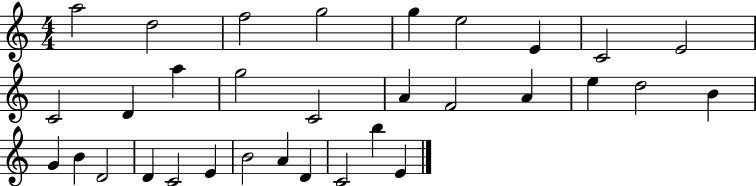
X:1
T:
M:4/4
L:1/8
K:C
a4 d4 | f4 g4 | g2 e4 E2 | C4 E4 |
C4 D2 a2 | g4 C4 | A2 F4 A2 | e2 d4 B2 |
G2 B2 D4 | D2 C4 E2 | B4 A2 D2 | C4 b2 E2 |]